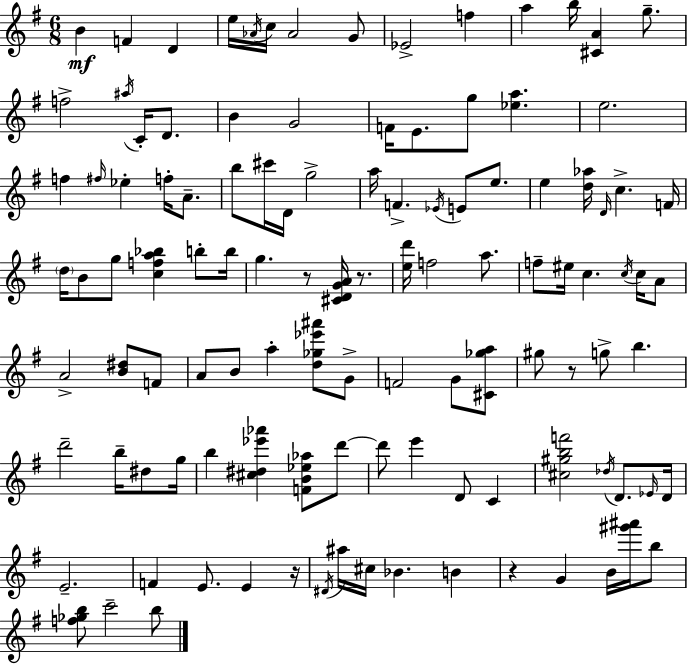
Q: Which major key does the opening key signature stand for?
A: G major